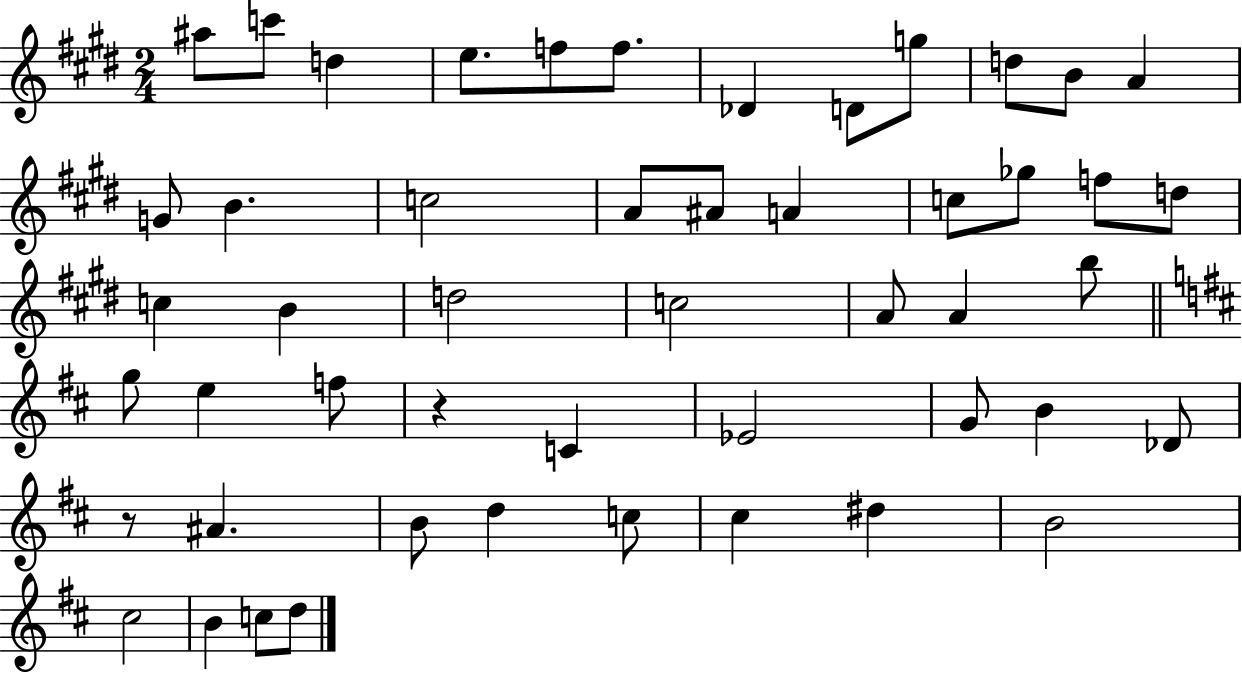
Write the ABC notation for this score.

X:1
T:
M:2/4
L:1/8
K:E
^a =c' =d2 | e3/2 =f =f3/2 | _D2 =D =g | =d B A2 |
=G B3 | =c4 | A ^A =A2 | =c _g =f =d |
=c2 B2 | =d4 | =c4 | A A2 b ||
K:D
g e2 =f | z2 =C2 | _E4 | G B2 _D |
z ^A3 | B d2 =c | c2 ^d2 | B4 |
c4 | B2 =c d |]